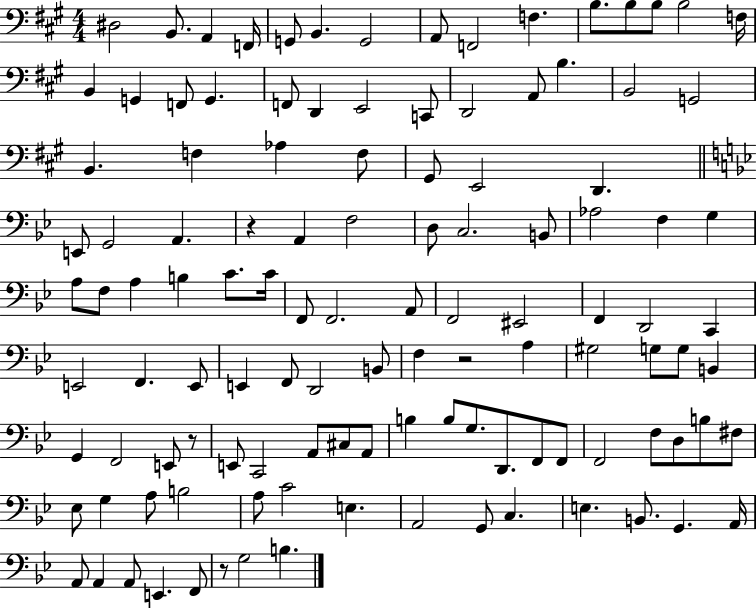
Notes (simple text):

D#3/h B2/e. A2/q F2/s G2/e B2/q. G2/h A2/e F2/h F3/q. B3/e. B3/e B3/e B3/h F3/s B2/q G2/q F2/e G2/q. F2/e D2/q E2/h C2/e D2/h A2/e B3/q. B2/h G2/h B2/q. F3/q Ab3/q F3/e G#2/e E2/h D2/q. E2/e G2/h A2/q. R/q A2/q F3/h D3/e C3/h. B2/e Ab3/h F3/q G3/q A3/e F3/e A3/q B3/q C4/e. C4/s F2/e F2/h. A2/e F2/h E#2/h F2/q D2/h C2/q E2/h F2/q. E2/e E2/q F2/e D2/h B2/e F3/q R/h A3/q G#3/h G3/e G3/e B2/q G2/q F2/h E2/e R/e E2/e C2/h A2/e C#3/e A2/e B3/q B3/e G3/e. D2/e. F2/e F2/e F2/h F3/e D3/e B3/e F#3/e Eb3/e G3/q A3/e B3/h A3/e C4/h E3/q. A2/h G2/e C3/q. E3/q. B2/e. G2/q. A2/s A2/e A2/q A2/e E2/q. F2/e R/e G3/h B3/q.